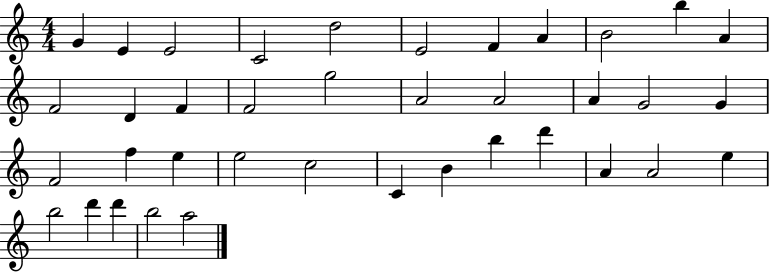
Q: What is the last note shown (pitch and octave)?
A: A5